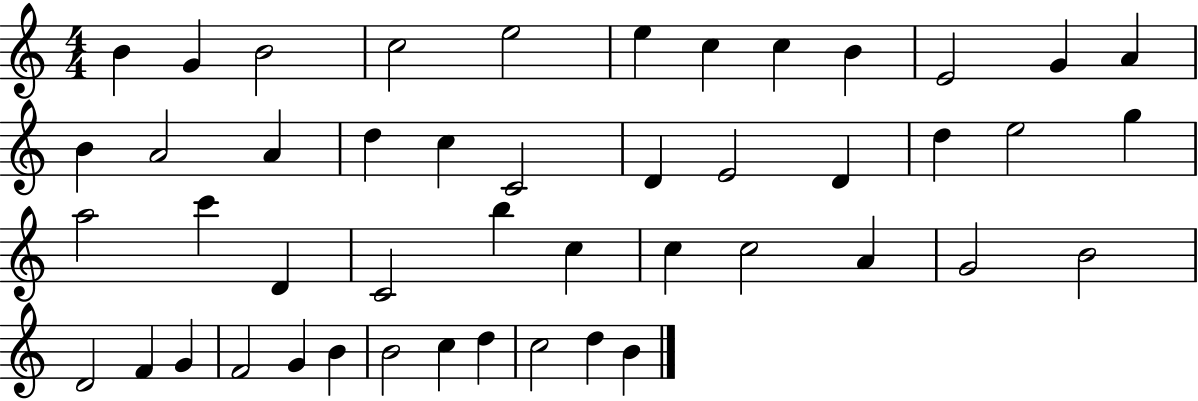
B4/q G4/q B4/h C5/h E5/h E5/q C5/q C5/q B4/q E4/h G4/q A4/q B4/q A4/h A4/q D5/q C5/q C4/h D4/q E4/h D4/q D5/q E5/h G5/q A5/h C6/q D4/q C4/h B5/q C5/q C5/q C5/h A4/q G4/h B4/h D4/h F4/q G4/q F4/h G4/q B4/q B4/h C5/q D5/q C5/h D5/q B4/q